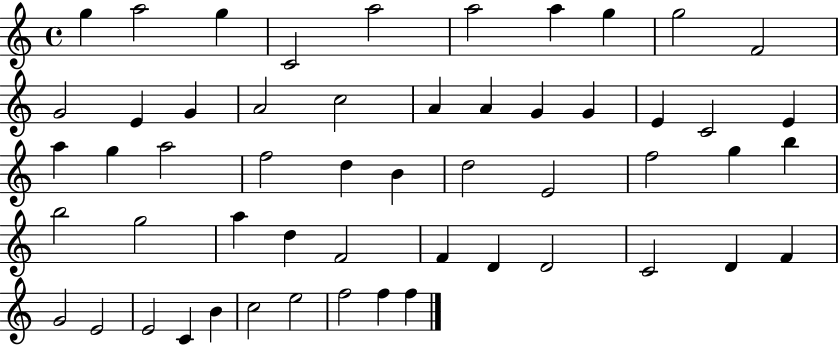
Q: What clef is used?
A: treble